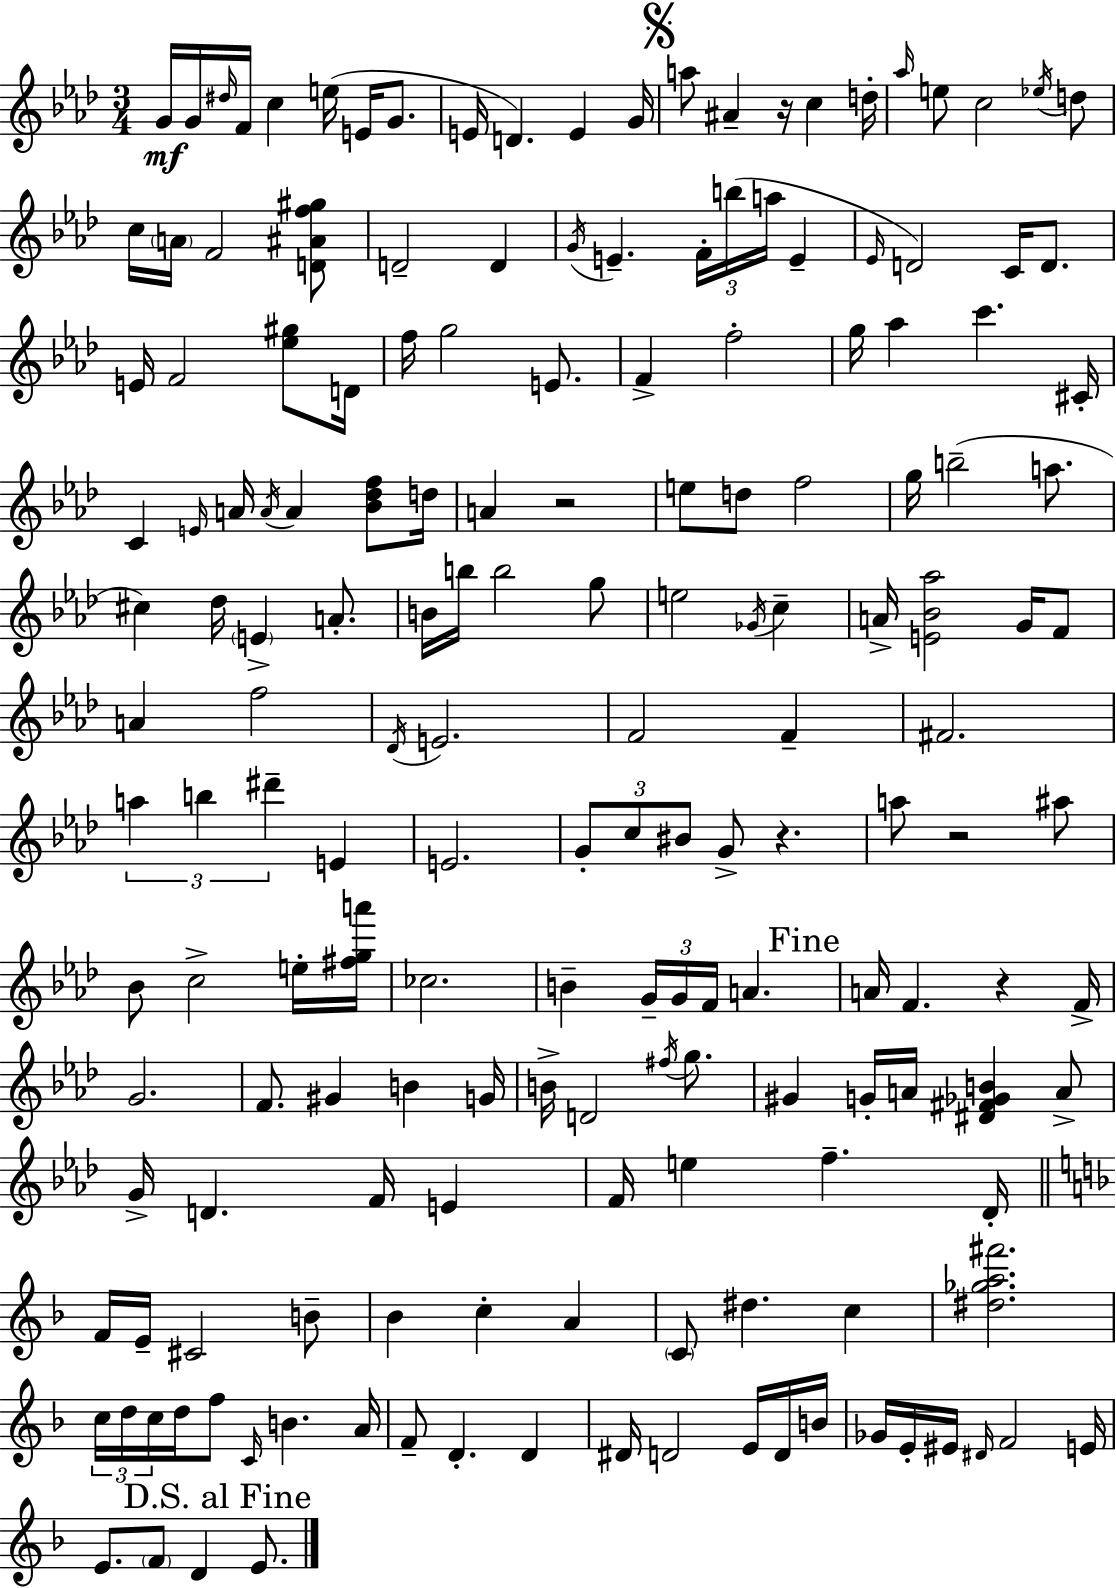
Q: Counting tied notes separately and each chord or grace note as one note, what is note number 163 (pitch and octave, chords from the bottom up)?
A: D#4